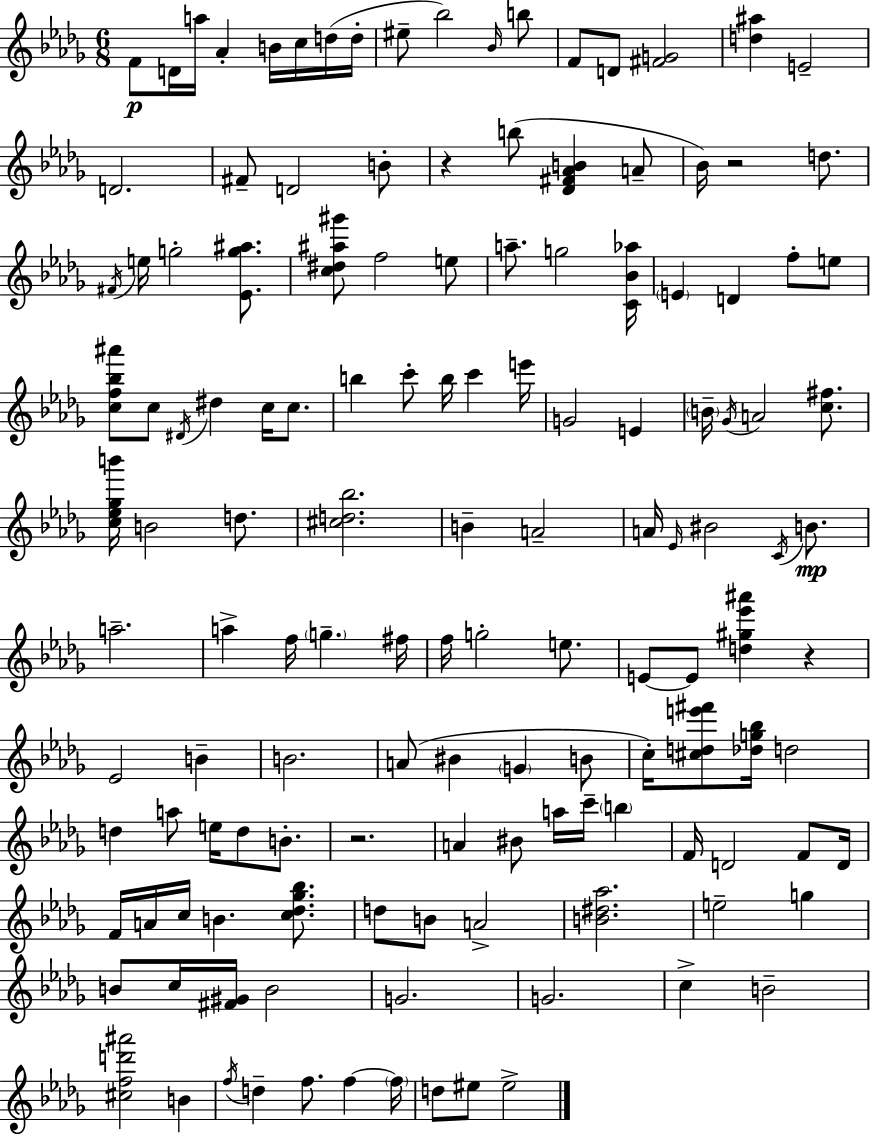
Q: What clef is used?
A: treble